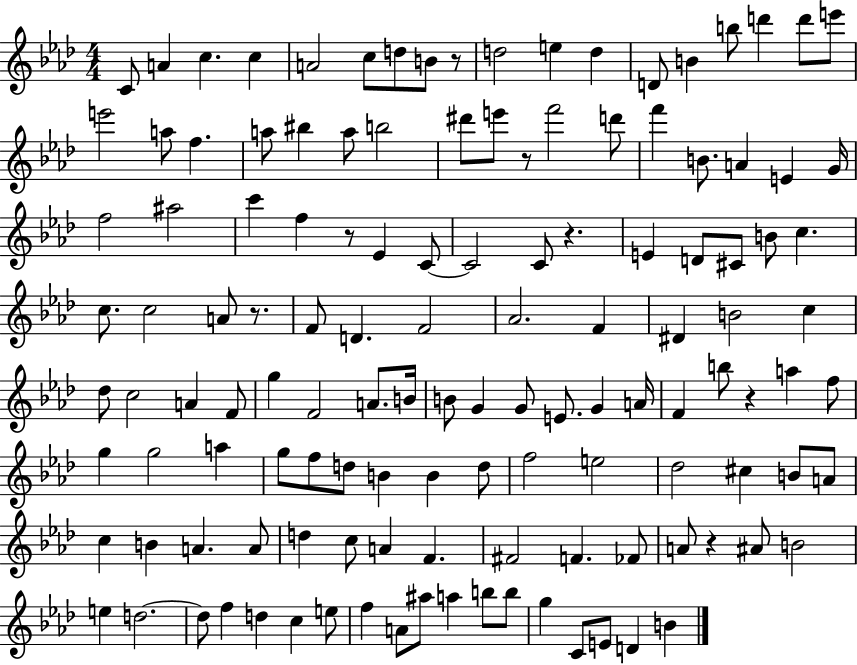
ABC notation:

X:1
T:
M:4/4
L:1/8
K:Ab
C =A2 c3 c2 | =A4 c =d =B z | =d4 =e2 =d2 | =D =B2 =b =d'2 =d' =e' |
=e'4 =a f3 | =a ^b2 =a =b4 | ^d' =e' z f'4 =d' | f'2 =B3/2 =A2 =E2 G/2 |
f4 ^a4 | c'2 f2 z E2 C- | C4 C z3 | =E2 =D ^C =B =c3 |
c3/2 c4 =A z3/2 | F =D3 F4 | A6 F2 | ^D2 =B4 c2 |
d c4 =A2 F | g2 F4 =A3/2 =B/2 | =B G2 G =E3/2 G2 =A/2 | F2 =b z2 =a2 f |
g2 g4 =a2 | g f =d =B2 =B2 =d | f4 =e4 | d4 ^c2 =B =A |
c2 =B2 =A3 =A | =d2 c =A2 F3 | ^F4 =F3 _F | =A z2 ^A =B4 |
=e2 =d6- | =d f2 =d2 c2 =e | f2 =A ^a =a2 =b =b | g2 C =E =D2 =B2 |]